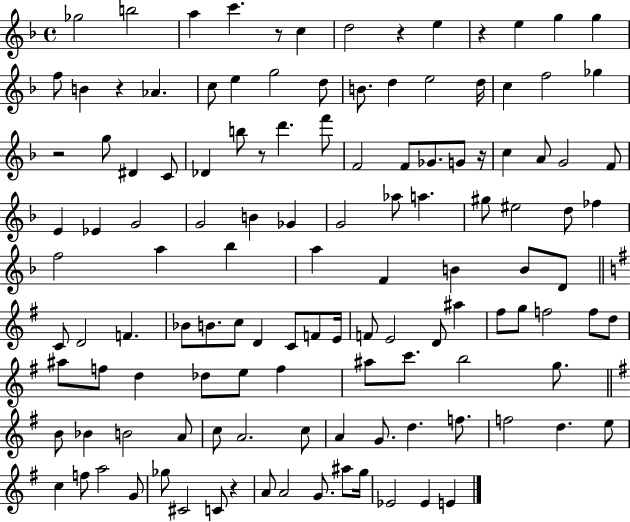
X:1
T:
M:C
L:1/8
K:F
_g4 =b4 | a2 c'3 z c2 | d4 z2 e2 | z2 e2 g2 g2 |
f =B2 z2 _A3 | c e2 g4 d | =B3/2 d2 e4 d/2 | c2 f4 _g2 |
z4 g ^D2 C | _D2 =b z =d'3 f' | F4 F _G3/2 =G z/2 | c2 A G4 F |
E2 _E2 G4 | G4 =B2 _G2 | G4 _a =a3 | ^g ^e4 d _f2 |
f4 a2 b2 | a2 F2 =B2 =B D ||
K:G
C D4 =F3 | _B =B3/2 c D2 C =F E/2 | =F E4 D ^a2 | f g =f4 =f d |
^a =f d2 _d e =f2 | ^a c'3/2 b4 g3/2 ||
K:Em
B _B2 =B4 A | c A6 c | A2 G3/2 d3 =f3/2 | =f4 d3 e |
c2 =f a4 G | _g ^C4 =C z2 | A A4 G3/2 ^a g/2 | _E4 _E2 =E2 |]